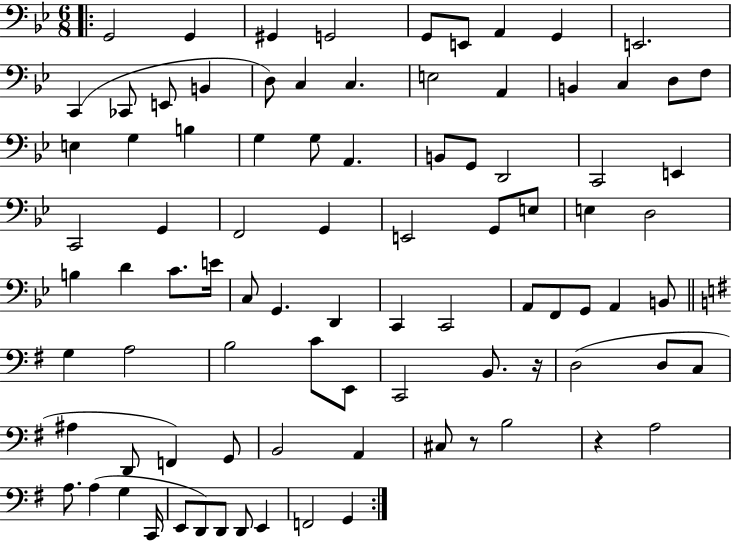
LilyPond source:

{
  \clef bass
  \numericTimeSignature
  \time 6/8
  \key bes \major
  \repeat volta 2 { \bar ".|:" g,2 g,4 | gis,4 g,2 | g,8 e,8 a,4 g,4 | e,2. | \break c,4( ces,8 e,8 b,4 | d8) c4 c4. | e2 a,4 | b,4 c4 d8 f8 | \break e4 g4 b4 | g4 g8 a,4. | b,8 g,8 d,2 | c,2 e,4 | \break c,2 g,4 | f,2 g,4 | e,2 g,8 e8 | e4 d2 | \break b4 d'4 c'8. e'16 | c8 g,4. d,4 | c,4 c,2 | a,8 f,8 g,8 a,4 b,8 | \break \bar "||" \break \key g \major g4 a2 | b2 c'8 e,8 | c,2 b,8. r16 | d2( d8 c8 | \break ais4 d,8 f,4) g,8 | b,2 a,4 | cis8 r8 b2 | r4 a2 | \break a8. a4( g4 c,16 | e,8 d,8) d,8 d,8 e,4 | f,2 g,4 | }
}